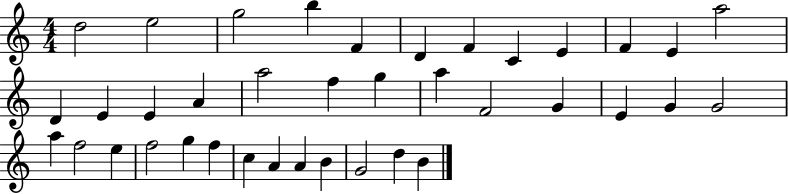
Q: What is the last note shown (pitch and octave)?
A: B4